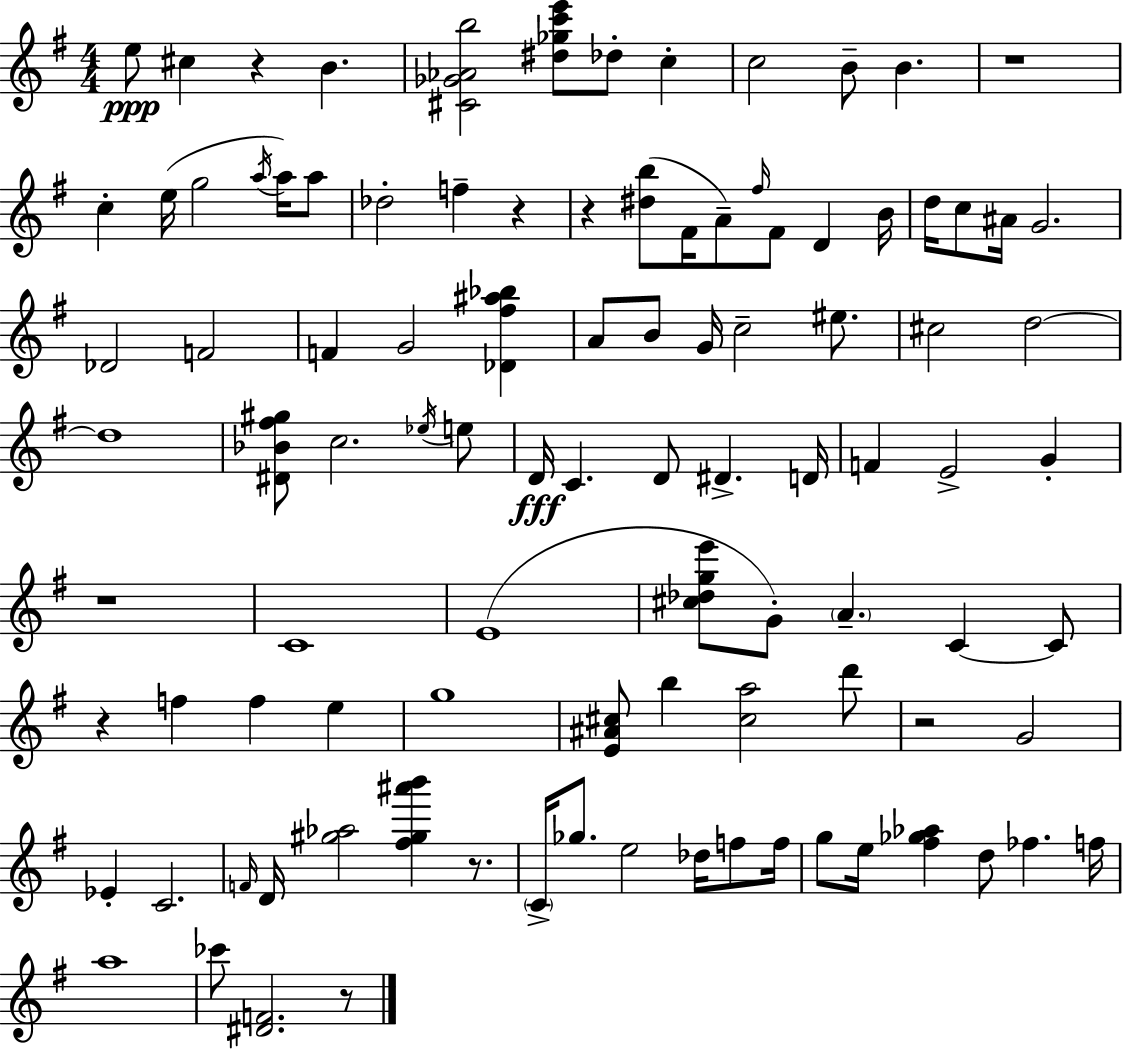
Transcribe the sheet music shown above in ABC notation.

X:1
T:
M:4/4
L:1/8
K:Em
!ppp!e ^c2 z2 B3 | [^C_G_Ab]4 [^d_g=c'e'] ._d .=c2 | c4 !tenuto!B B3 | z8 |
.c2 (e/2 g4 {/a/2} a/2) a | ._d4 !tenuto!=f2 z2 | z2 ([^db] F/2 !tenuto!A) {f/2} F =D2 B/2 | d/2 c ^A/2 G6 |
_D4 =F4 | =F2 G4 [_D^f^a_b]2 | A B G/2 !tenuto!c4 ^e3/2 | ^c4 d4- |
d8 | [^D_Bf^g] c6 {/_e/2} =e | !fff!D/2 C3 D !accent!^D3 =D/2 | =F2 !accent!E4 .G2 |
z8 | C8 | (E8 | [^c_dge'] .G) !tenuto!A3 =C2- =C |
z2 =f2 =f2 e2 | g8 | [E^A^c] b2 [^c=a]4 d' | z4 G4 |
._E2 C6 | {=F/2} D/2 [^g_a]4 [^f^g^a'b']2 z3/2 | !accent!C/2 _g3/2 e4 _d/2 =f =f/2 | g e/2 [f_g_a]2 d _f3 =f/2 |
a8 | _c' [^D=F]6 z |]